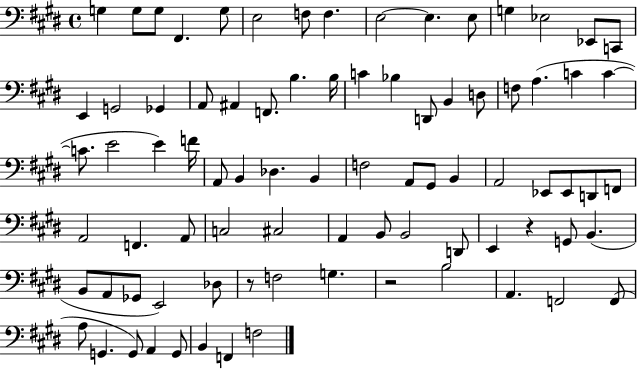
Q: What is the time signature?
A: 4/4